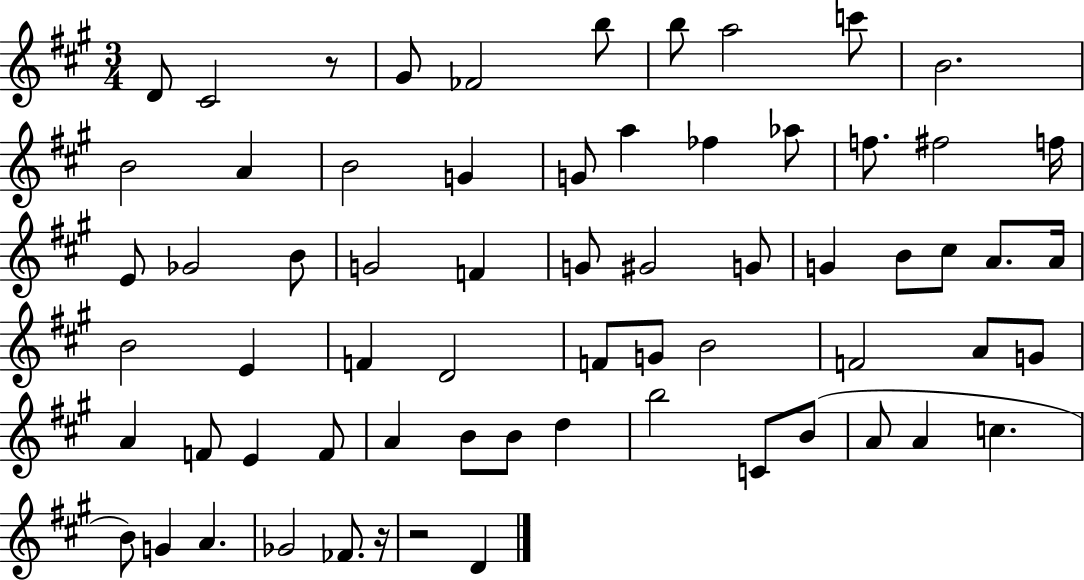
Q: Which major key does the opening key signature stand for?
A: A major